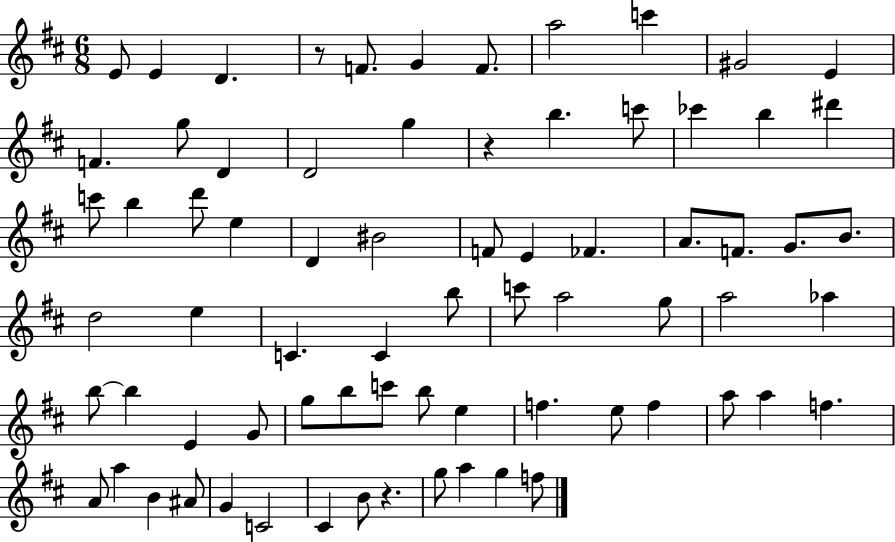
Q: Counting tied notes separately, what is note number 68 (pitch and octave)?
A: A5